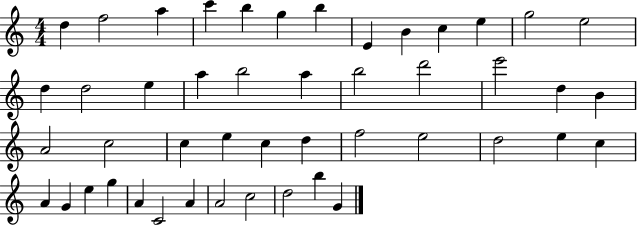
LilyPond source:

{
  \clef treble
  \numericTimeSignature
  \time 4/4
  \key c \major
  d''4 f''2 a''4 | c'''4 b''4 g''4 b''4 | e'4 b'4 c''4 e''4 | g''2 e''2 | \break d''4 d''2 e''4 | a''4 b''2 a''4 | b''2 d'''2 | e'''2 d''4 b'4 | \break a'2 c''2 | c''4 e''4 c''4 d''4 | f''2 e''2 | d''2 e''4 c''4 | \break a'4 g'4 e''4 g''4 | a'4 c'2 a'4 | a'2 c''2 | d''2 b''4 g'4 | \break \bar "|."
}